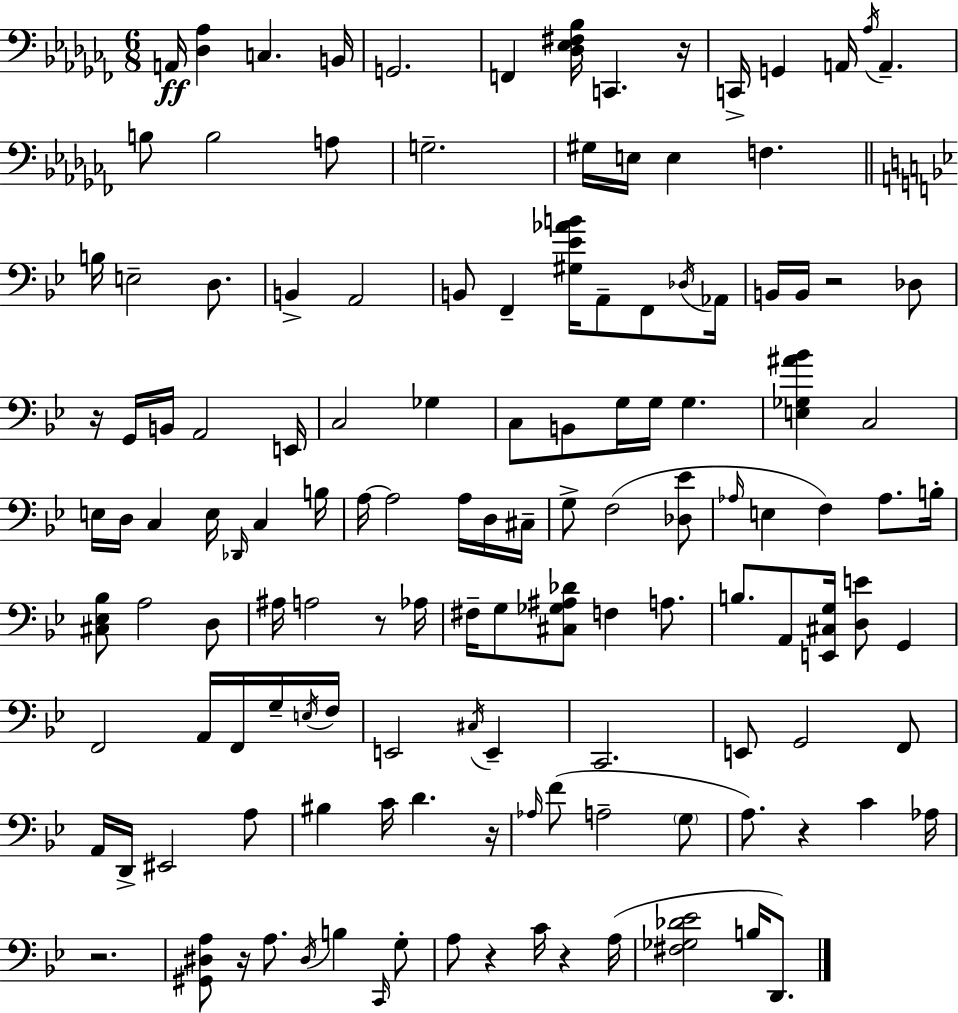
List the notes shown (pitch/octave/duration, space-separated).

A2/s [Db3,Ab3]/q C3/q. B2/s G2/h. F2/q [Db3,Eb3,F#3,Bb3]/s C2/q. R/s C2/s G2/q A2/s {Ab3/s} A2/q. B3/e B3/h A3/e G3/h. G#3/s E3/s E3/q F3/q. B3/s E3/h D3/e. B2/q A2/h B2/e F2/q [G#3,Eb4,Ab4,B4]/s A2/e F2/e {Db3/s} Ab2/s B2/s B2/s R/h Db3/e R/s G2/s B2/s A2/h E2/s C3/h Gb3/q C3/e B2/e G3/s G3/s G3/q. [E3,Gb3,A#4,Bb4]/q C3/h E3/s D3/s C3/q E3/s {Db2/s} C3/q B3/s A3/s A3/h A3/s D3/s C#3/s G3/e F3/h [Db3,Eb4]/e {Ab3/s} E3/q F3/q Ab3/e. B3/s [C#3,Eb3,Bb3]/e A3/h D3/e A#3/s A3/h R/e Ab3/s F#3/s G3/e [C#3,Gb3,A#3,Db4]/e F3/q A3/e. B3/e. A2/e [E2,C#3,G3]/s [D3,E4]/e G2/q F2/h A2/s F2/s G3/s {E3/s} F3/s E2/h {C#3/s} E2/q C2/h. E2/e G2/h F2/e A2/s D2/s E#2/h A3/e B#3/q C4/s D4/q. R/s {Ab3/s} F4/e A3/h G3/e A3/e. R/q C4/q Ab3/s R/h. [G#2,D#3,A3]/e R/s A3/e. {D#3/s} B3/q {C2/s} G3/e A3/e R/q C4/s R/q A3/s [F#3,Gb3,Db4,Eb4]/h B3/s D2/e.